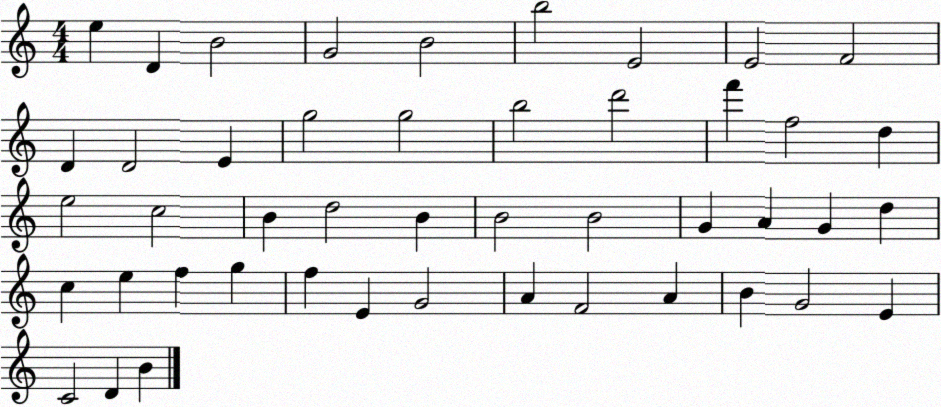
X:1
T:
M:4/4
L:1/8
K:C
e2 D2 B4 | G4 B4 | b4 E4 | E4 F4 |
D2 D4 E2 | g4 g4 | b4 d'4 | f'2 f4 d2 |
e4 c4 | B2 d4 B2 | B4 B4 | G2 A2 G2 d2 |
c2 e2 f2 g2 | f2 E2 G4 | A2 F4 A2 | B2 G4 E2 |
C4 D2 B2 |]